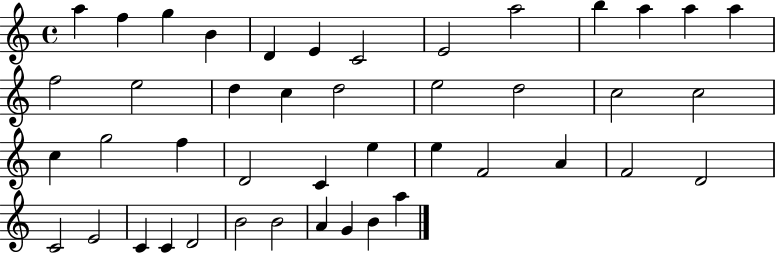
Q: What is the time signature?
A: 4/4